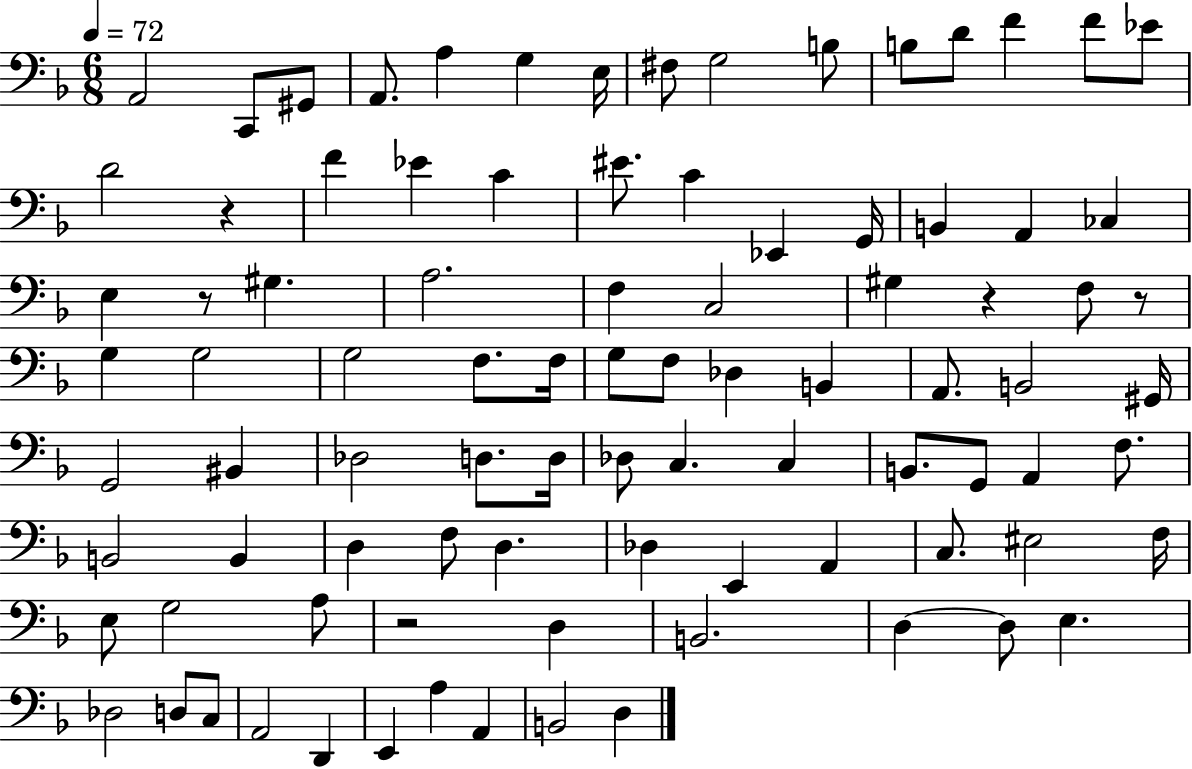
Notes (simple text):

A2/h C2/e G#2/e A2/e. A3/q G3/q E3/s F#3/e G3/h B3/e B3/e D4/e F4/q F4/e Eb4/e D4/h R/q F4/q Eb4/q C4/q E#4/e. C4/q Eb2/q G2/s B2/q A2/q Cb3/q E3/q R/e G#3/q. A3/h. F3/q C3/h G#3/q R/q F3/e R/e G3/q G3/h G3/h F3/e. F3/s G3/e F3/e Db3/q B2/q A2/e. B2/h G#2/s G2/h B#2/q Db3/h D3/e. D3/s Db3/e C3/q. C3/q B2/e. G2/e A2/q F3/e. B2/h B2/q D3/q F3/e D3/q. Db3/q E2/q A2/q C3/e. E#3/h F3/s E3/e G3/h A3/e R/h D3/q B2/h. D3/q D3/e E3/q. Db3/h D3/e C3/e A2/h D2/q E2/q A3/q A2/q B2/h D3/q